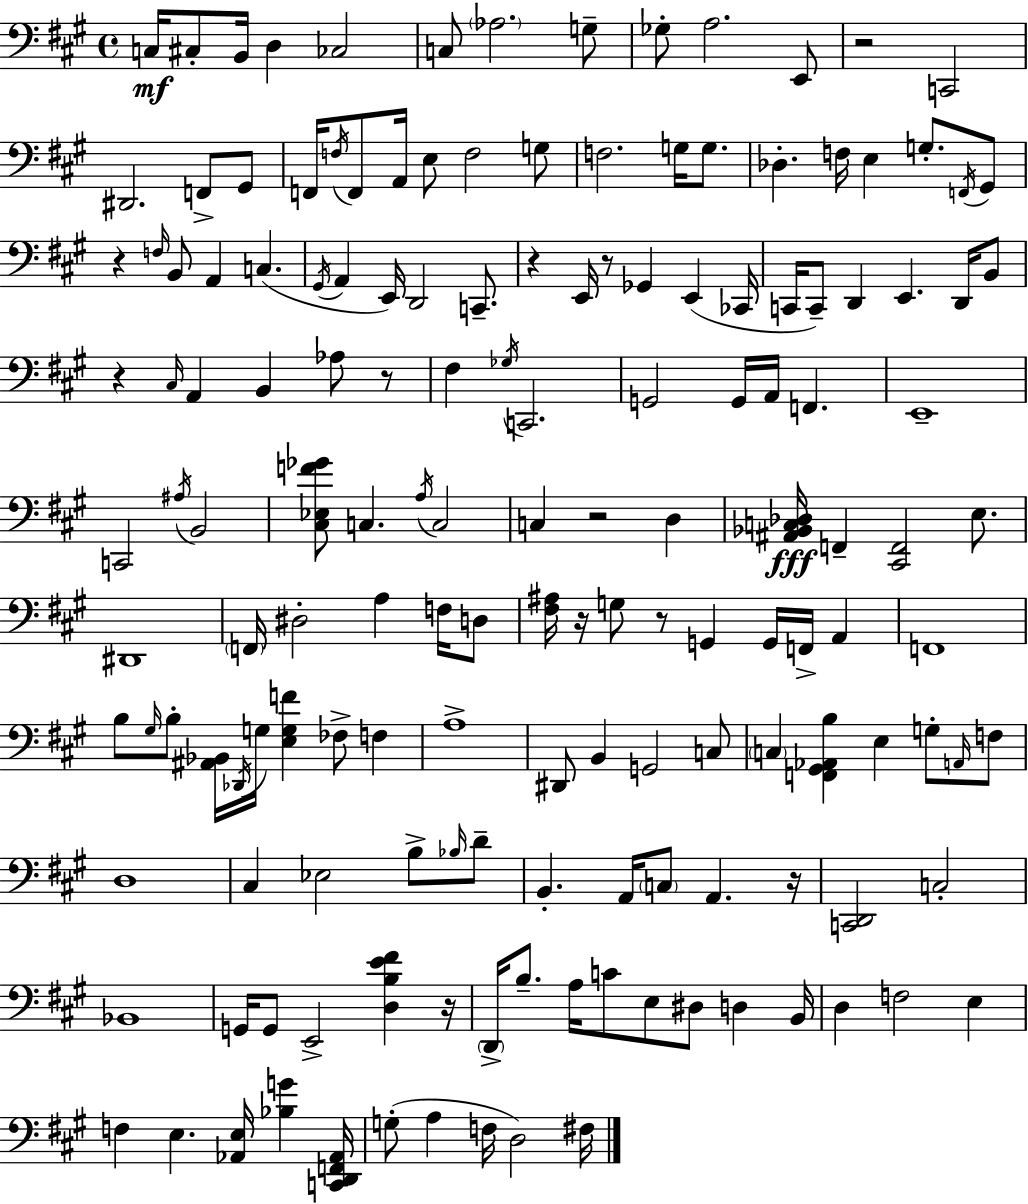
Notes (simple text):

C3/s C#3/e B2/s D3/q Cb3/h C3/e Ab3/h. G3/e Gb3/e A3/h. E2/e R/h C2/h D#2/h. F2/e G#2/e F2/s {F3/s} F2/e A2/s E3/e F3/h G3/e F3/h. G3/s G3/e. Db3/q. F3/s E3/q G3/e. {F2/s} G#2/e R/q {F3/s} B2/e A2/q C3/q. {G#2/s} A2/q E2/s D2/h C2/e. R/q E2/s R/e Gb2/q E2/q Cb2/s C2/s C2/e D2/q E2/q. D2/s B2/e R/q {C#3/s} A2/q B2/q Ab3/e R/e F#3/q {Gb3/s} C2/h. G2/h G2/s A2/s F2/q. E2/w C2/h {A#3/s} B2/h [C#3,Eb3,F4,Gb4]/e C3/q. {A3/s} C3/h C3/q R/h D3/q [A#2,Bb2,C3,Db3]/s F2/q [C#2,F2]/h E3/e. D#2/w F2/s D#3/h A3/q F3/s D3/e [F#3,A#3]/s R/s G3/e R/e G2/q G2/s F2/s A2/q F2/w B3/e {G#3/s} B3/e [A#2,Bb2]/s {Db2/s} G3/s [E3,G3,F4]/q Fb3/e F3/q A3/w D#2/e B2/q G2/h C3/e C3/q [F2,G#2,Ab2,B3]/q E3/q G3/e {A2/s} F3/e D3/w C#3/q Eb3/h B3/e {Bb3/s} D4/e B2/q. A2/s C3/e A2/q. R/s [C2,D2]/h C3/h Bb2/w G2/s G2/e E2/h [D3,B3,E4,F#4]/q R/s D2/s B3/e. A3/s C4/e E3/e D#3/e D3/q B2/s D3/q F3/h E3/q F3/q E3/q. [Ab2,E3]/s [Bb3,G4]/q [C2,D2,F2,Ab2]/s G3/e A3/q F3/s D3/h F#3/s